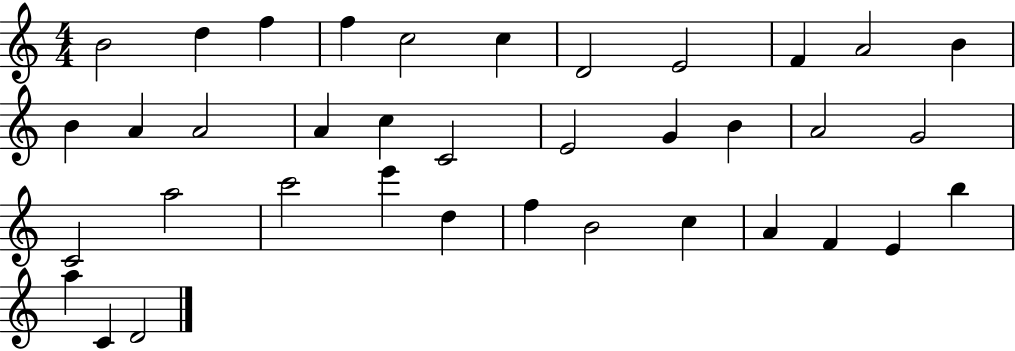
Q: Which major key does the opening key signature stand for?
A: C major